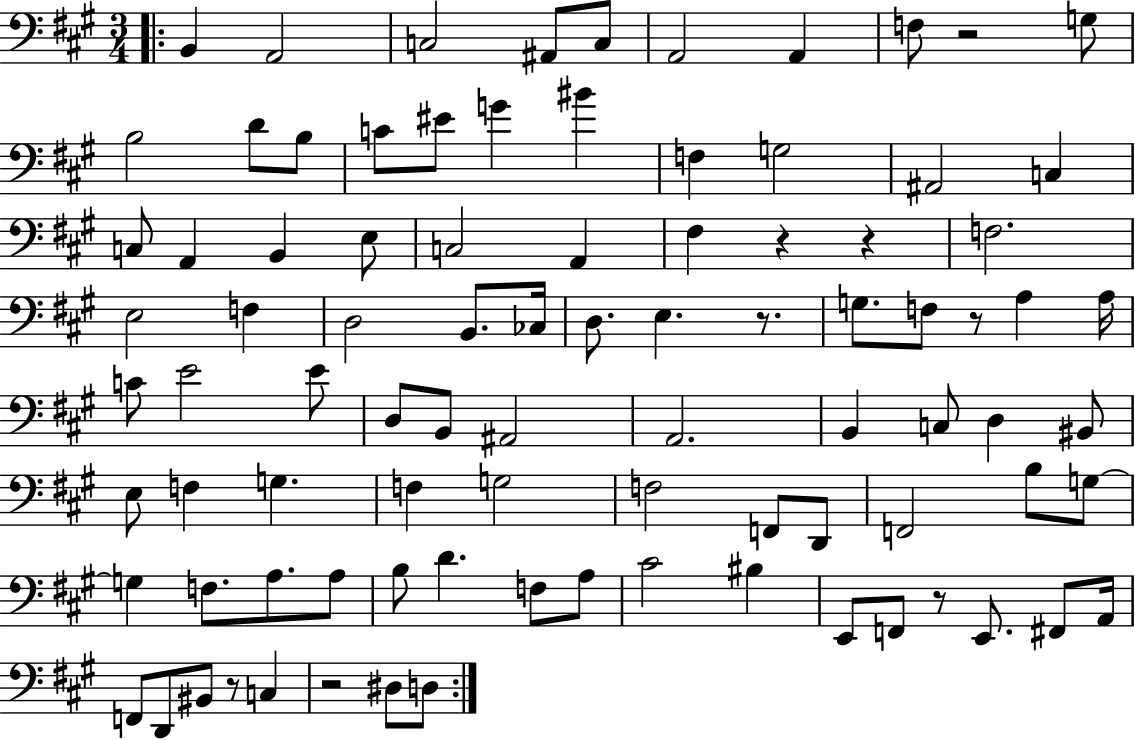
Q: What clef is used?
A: bass